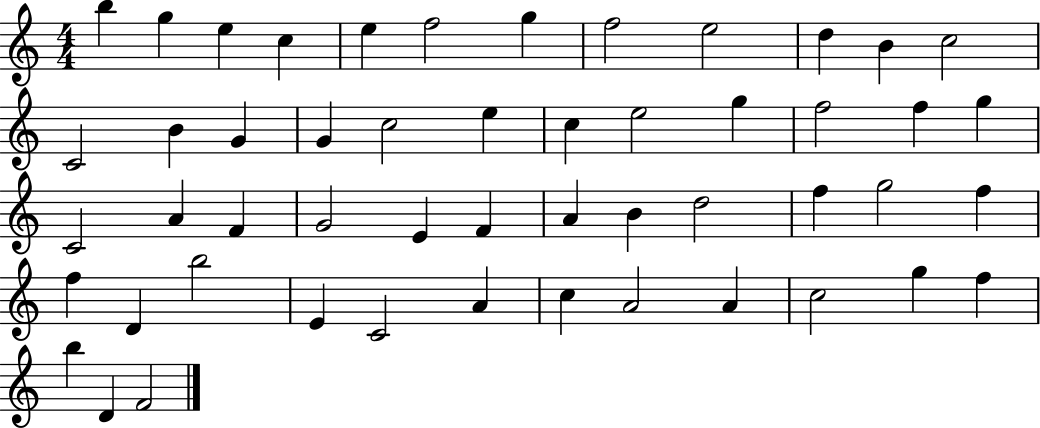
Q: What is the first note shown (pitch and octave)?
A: B5